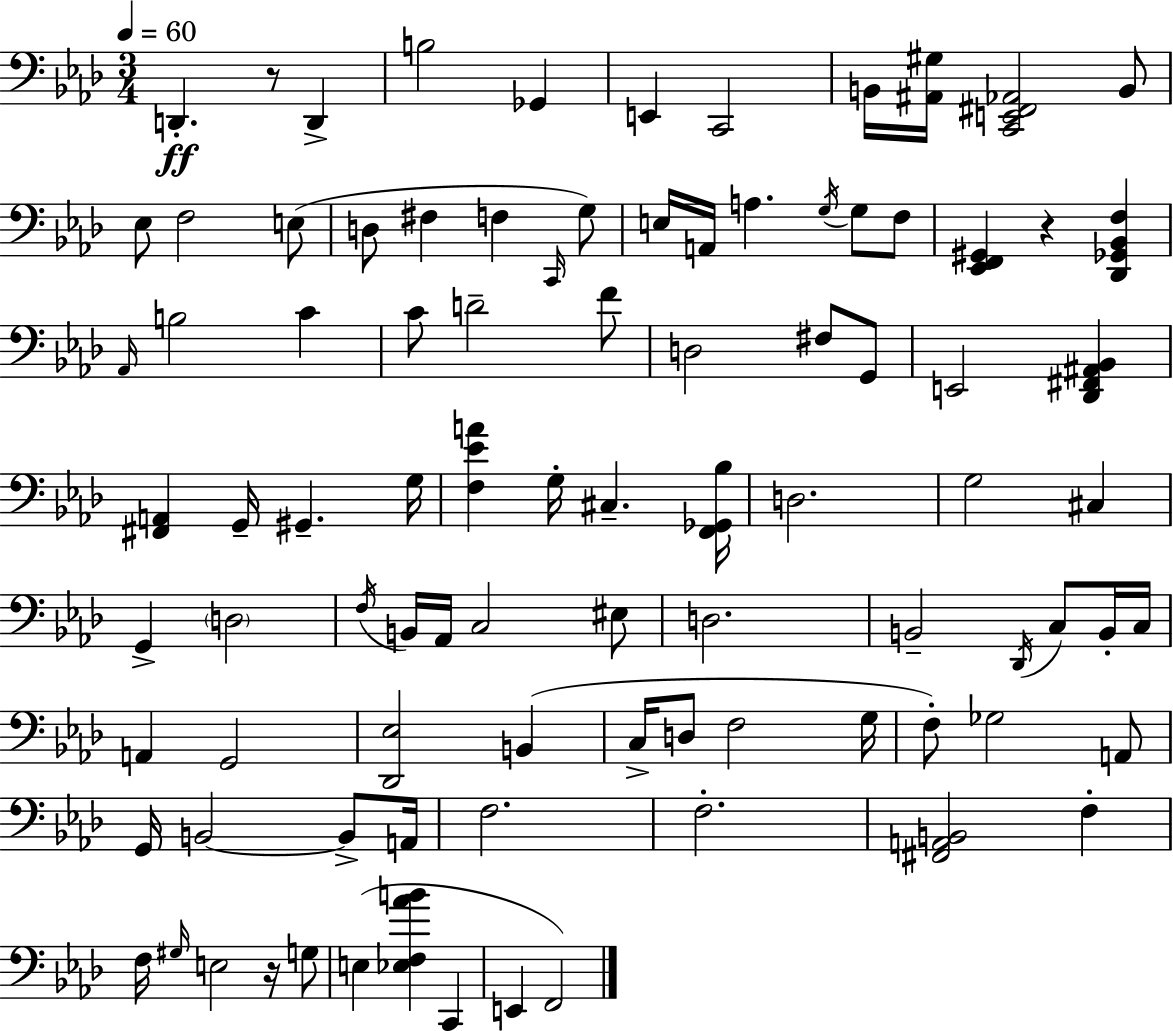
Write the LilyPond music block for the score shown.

{
  \clef bass
  \numericTimeSignature
  \time 3/4
  \key f \minor
  \tempo 4 = 60
  d,4.-.\ff r8 d,4-> | b2 ges,4 | e,4 c,2 | b,16 <ais, gis>16 <c, e, fis, aes,>2 b,8 | \break ees8 f2 e8( | d8 fis4 f4 \grace { c,16 } g8) | e16 a,16 a4. \acciaccatura { g16 } g8 f8 | <ees, f, gis,>4 r4 <des, ges, bes, f>4 | \break \grace { aes,16 } b2 c'4 | c'8 d'2-- f'8 | d2 fis8 g,8 | e,2 <des, fis, ais, bes,>4 | \break <fis, a,>4 g,16-- gis,4.-- g16 | <f ees' a'>4 g16-. cis4.-- <f, ges, bes>16 | d2. | g2 cis4 | \break g,4-> \parenthesize d2 | \acciaccatura { f16 } b,16 aes,16 c2 eis8 | d2. | b,2-- \acciaccatura { des,16 } c8 b,16-. c16 | \break a,4 g,2 | <des, ees>2 b,4( | c16-> d8 f2 g16 | f8-.) ges2 a,8 | \break g,16 b,2~ b,8-> a,16 | f2. | f2.-. | <fis, a, b,>2 f4-. | \break f16 \grace { gis16 } e2 r16 g8 | e4( <ees f aes' b'>4 c,4 | e,4 f,2) | \bar "|."
}